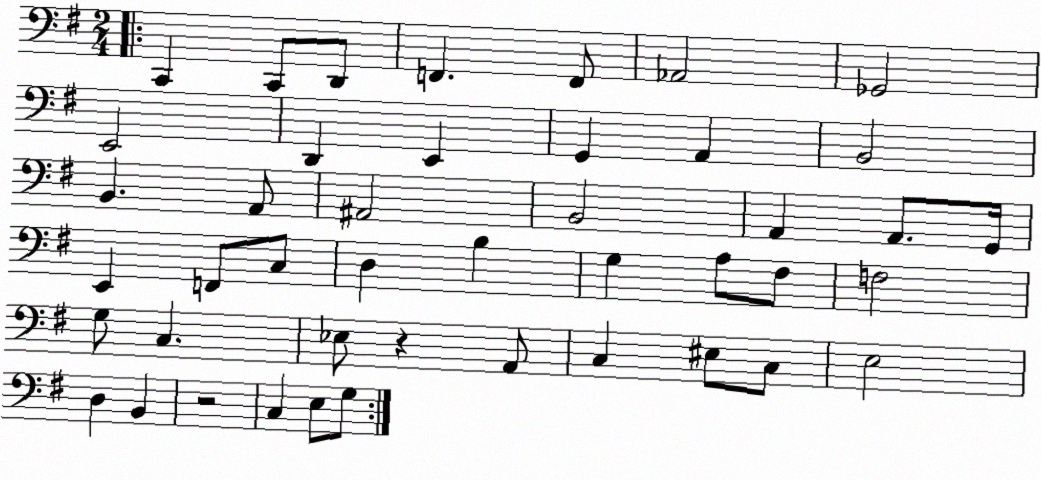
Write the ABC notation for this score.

X:1
T:
M:2/4
L:1/8
K:G clef=bass
|: C,,2 C,, D,, | =F,,3 =F,, | _A,,4 | _G,,4 |
E,,4 | D,,2 E,,2 | G,,2 A,,2 | B,,4 |
B,,3 A,, | ^A,,4 | B,,4 | A,,2 A,,3/2 G,,/2 |
E,,2 =F,, C, | D,2 B,2 | G,2 A, F, | =F,4 |
G, C,3 | _E, z2 A,, | C,2 ^E, C, | E,4 |
D,2 B,,2 | z4 | C,2 E, G, :|